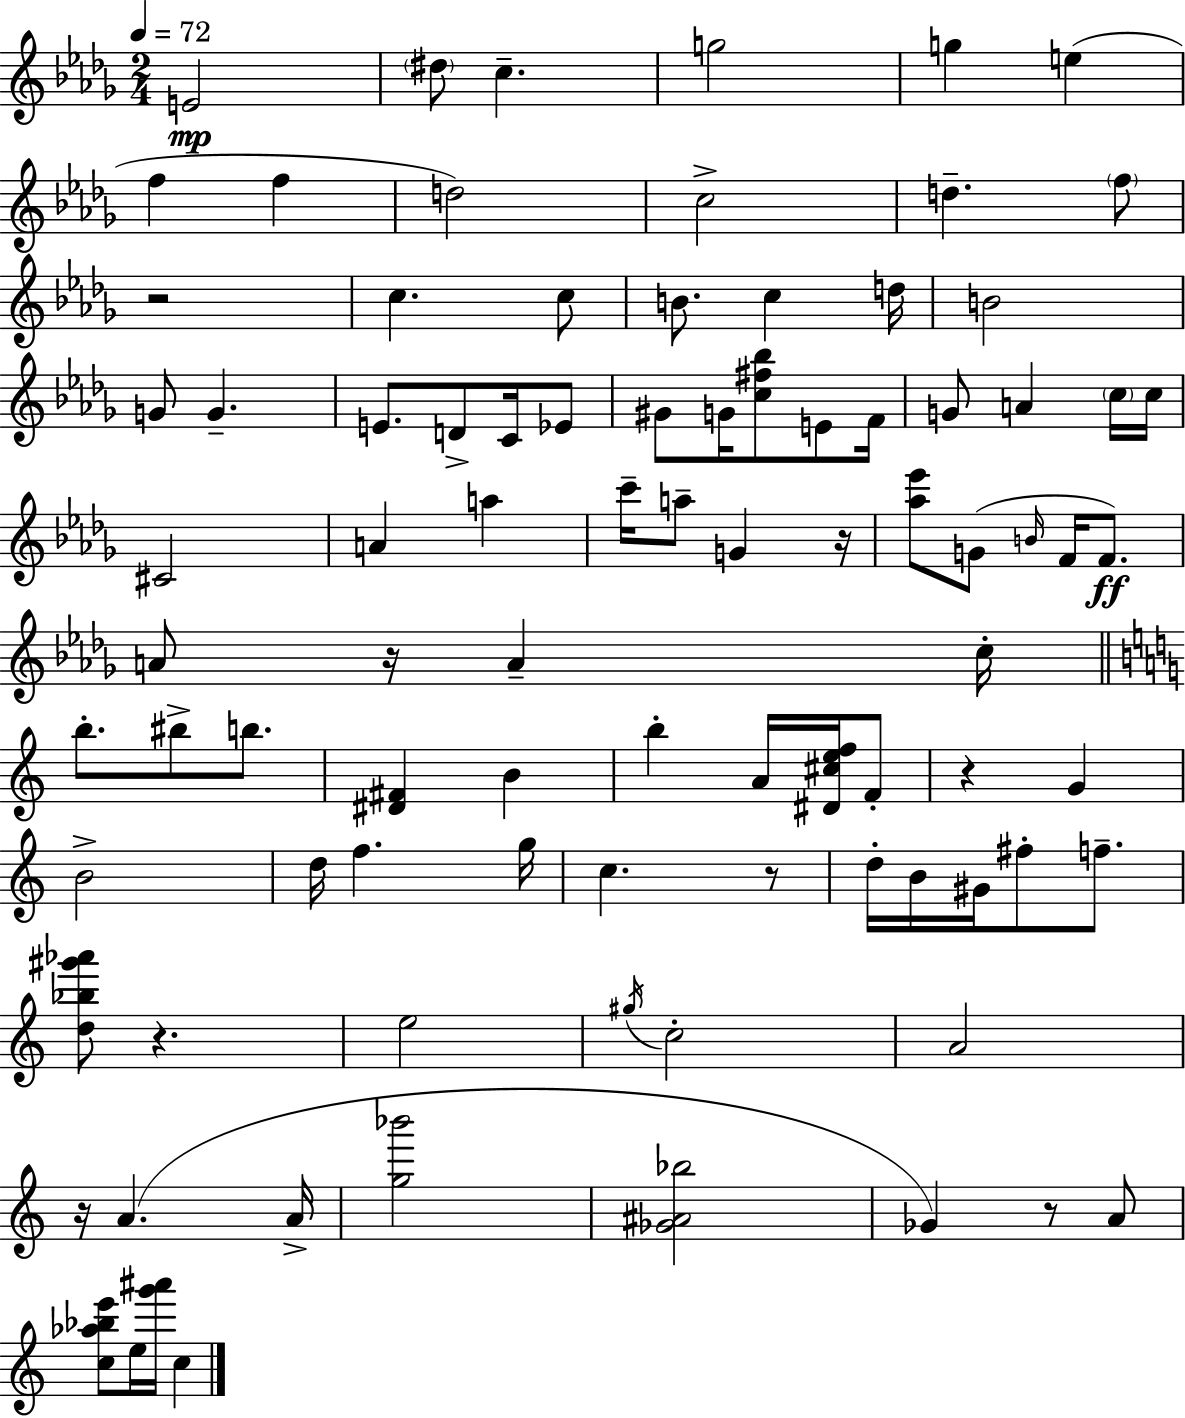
E4/h D#5/e C5/q. G5/h G5/q E5/q F5/q F5/q D5/h C5/h D5/q. F5/e R/h C5/q. C5/e B4/e. C5/q D5/s B4/h G4/e G4/q. E4/e. D4/e C4/s Eb4/e G#4/e G4/s [C5,F#5,Bb5]/e E4/e F4/s G4/e A4/q C5/s C5/s C#4/h A4/q A5/q C6/s A5/e G4/q R/s [Ab5,Eb6]/e G4/e {B4/s} F4/s F4/e. A4/e R/s A4/q C5/s B5/e. B#5/e B5/e. [D#4,F#4]/q B4/q B5/q A4/s [D#4,C#5,E5,F5]/s F4/e R/q G4/q B4/h D5/s F5/q. G5/s C5/q. R/e D5/s B4/s G#4/s F#5/e F5/e. [D5,Bb5,G#6,Ab6]/e R/q. E5/h {G#5/s} C5/h A4/h R/s A4/q. A4/s [G5,Bb6]/h [Gb4,A#4,Bb5]/h Gb4/q R/e A4/e [C5,Ab5,Bb5,E6]/e E5/s [G6,A#6]/s C5/q